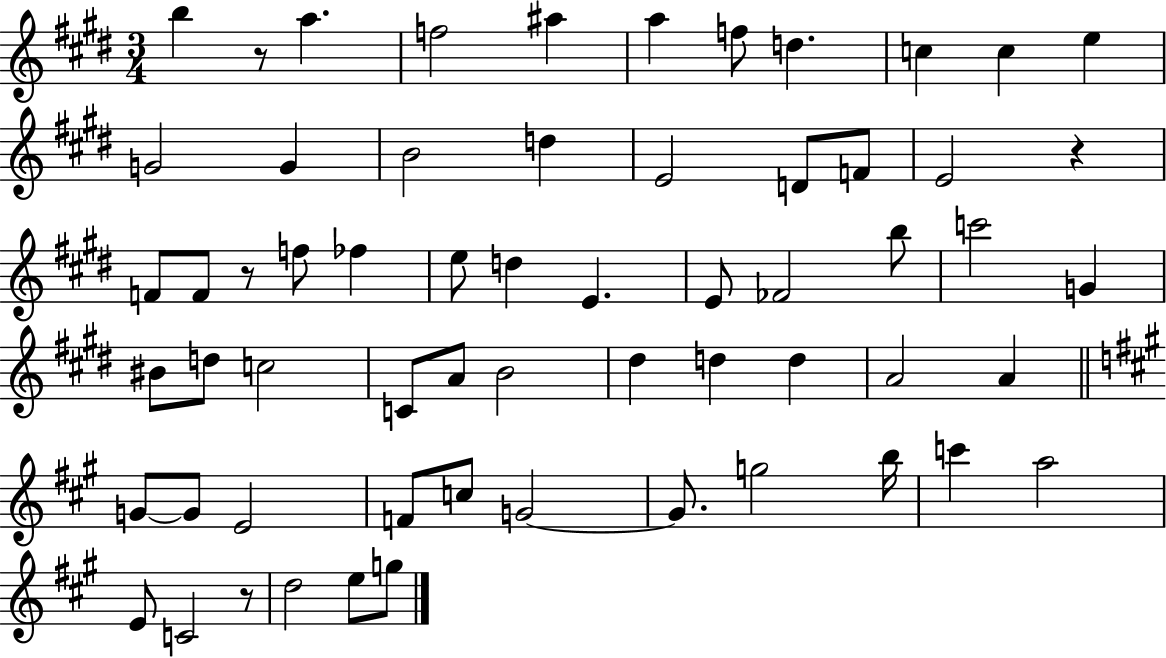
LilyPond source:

{
  \clef treble
  \numericTimeSignature
  \time 3/4
  \key e \major
  b''4 r8 a''4. | f''2 ais''4 | a''4 f''8 d''4. | c''4 c''4 e''4 | \break g'2 g'4 | b'2 d''4 | e'2 d'8 f'8 | e'2 r4 | \break f'8 f'8 r8 f''8 fes''4 | e''8 d''4 e'4. | e'8 fes'2 b''8 | c'''2 g'4 | \break bis'8 d''8 c''2 | c'8 a'8 b'2 | dis''4 d''4 d''4 | a'2 a'4 | \break \bar "||" \break \key a \major g'8~ g'8 e'2 | f'8 c''8 g'2~ | g'8. g''2 b''16 | c'''4 a''2 | \break e'8 c'2 r8 | d''2 e''8 g''8 | \bar "|."
}